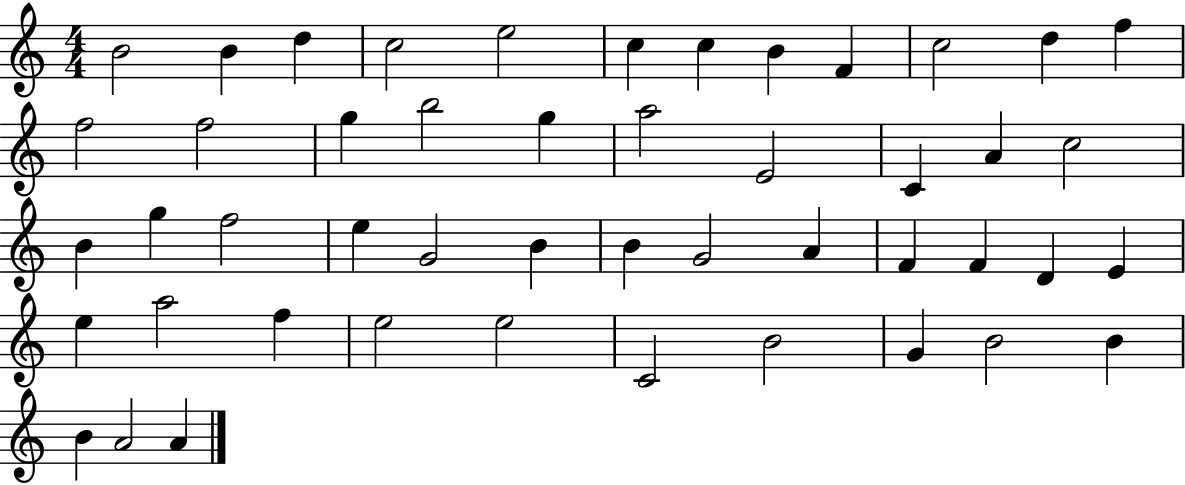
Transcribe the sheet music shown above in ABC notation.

X:1
T:
M:4/4
L:1/8
K:C
B4 B2 d2 | c4 e4 | c2 c2 B2 F2 | c4 d2 f2 |
f4 f4 | g2 b4 g2 | a4 E4 | C2 A2 c4 |
B2 g2 f4 | e2 G4 B2 | B2 G4 A2 | F2 F2 D2 E2 |
e2 a4 f2 | e4 e4 | C4 B4 | G2 B4 B2 |
B2 A4 A2 |]